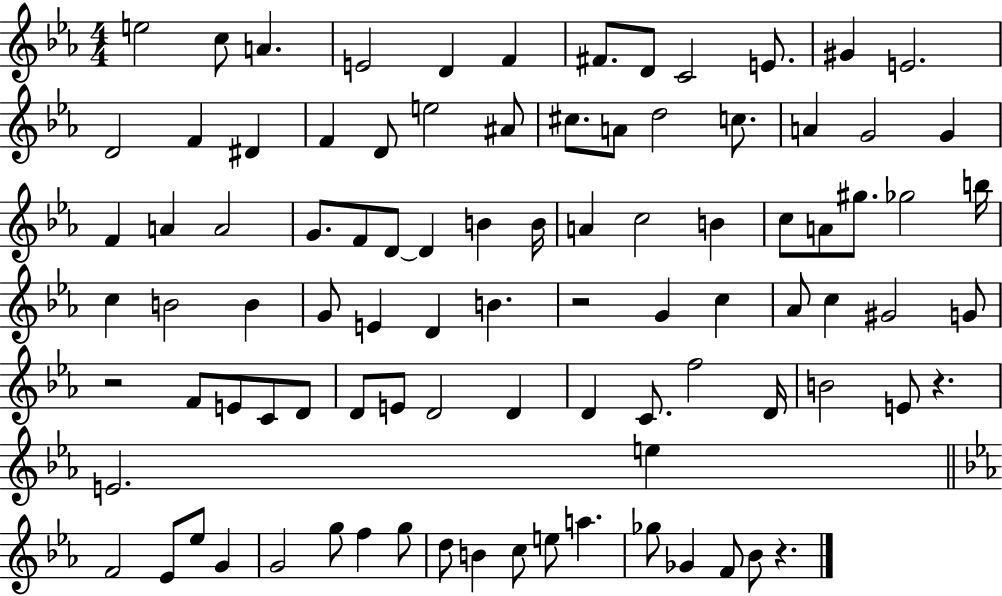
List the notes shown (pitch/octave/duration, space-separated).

E5/h C5/e A4/q. E4/h D4/q F4/q F#4/e. D4/e C4/h E4/e. G#4/q E4/h. D4/h F4/q D#4/q F4/q D4/e E5/h A#4/e C#5/e. A4/e D5/h C5/e. A4/q G4/h G4/q F4/q A4/q A4/h G4/e. F4/e D4/e D4/q B4/q B4/s A4/q C5/h B4/q C5/e A4/e G#5/e. Gb5/h B5/s C5/q B4/h B4/q G4/e E4/q D4/q B4/q. R/h G4/q C5/q Ab4/e C5/q G#4/h G4/e R/h F4/e E4/e C4/e D4/e D4/e E4/e D4/h D4/q D4/q C4/e. F5/h D4/s B4/h E4/e R/q. E4/h. E5/q F4/h Eb4/e Eb5/e G4/q G4/h G5/e F5/q G5/e D5/e B4/q C5/e E5/e A5/q. Gb5/e Gb4/q F4/e Bb4/e R/q.